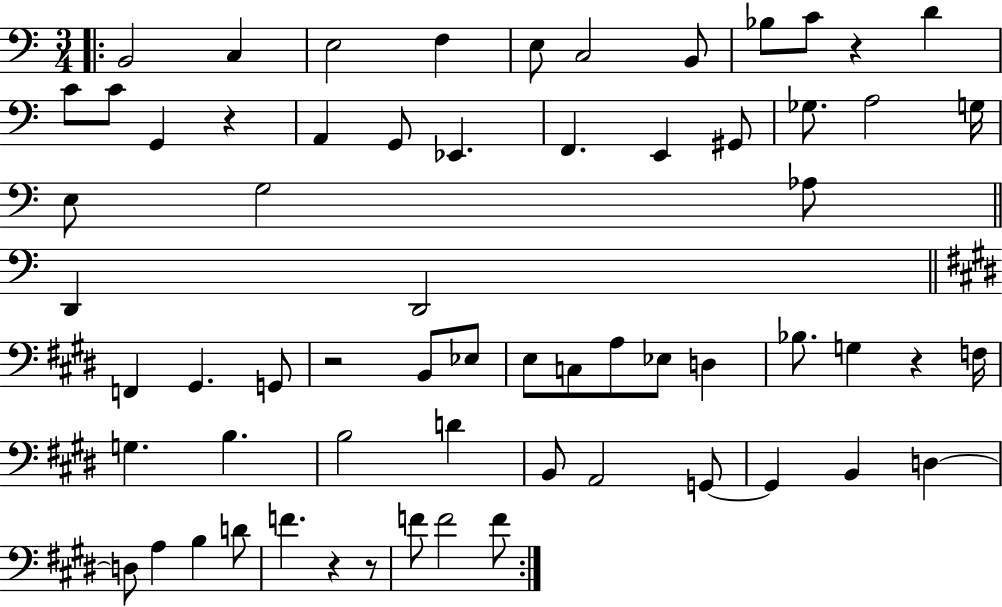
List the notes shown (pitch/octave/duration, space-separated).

B2/h C3/q E3/h F3/q E3/e C3/h B2/e Bb3/e C4/e R/q D4/q C4/e C4/e G2/q R/q A2/q G2/e Eb2/q. F2/q. E2/q G#2/e Gb3/e. A3/h G3/s E3/e G3/h Ab3/e D2/q D2/h F2/q G#2/q. G2/e R/h B2/e Eb3/e E3/e C3/e A3/e Eb3/e D3/q Bb3/e. G3/q R/q F3/s G3/q. B3/q. B3/h D4/q B2/e A2/h G2/e G2/q B2/q D3/q D3/e A3/q B3/q D4/e F4/q. R/q R/e F4/e F4/h F4/e